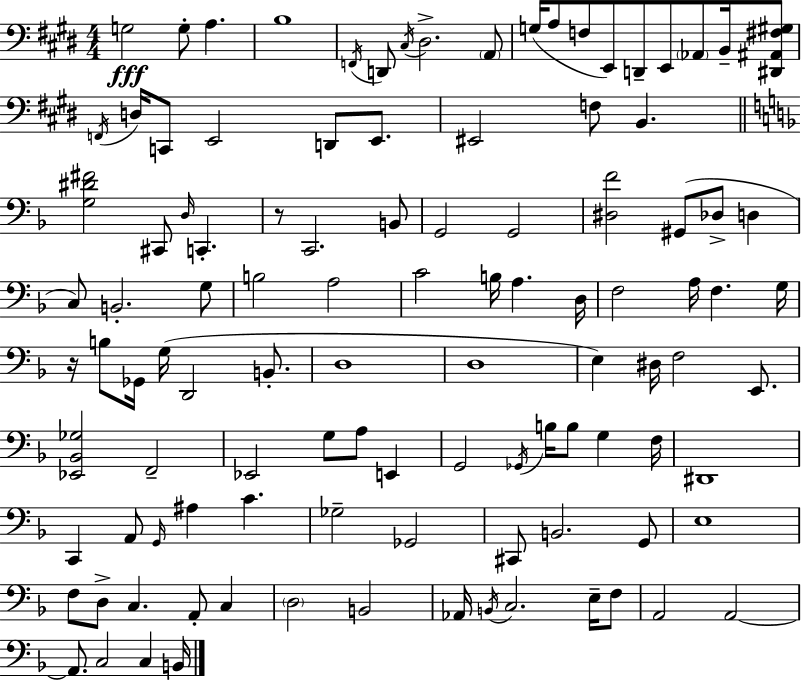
{
  \clef bass
  \numericTimeSignature
  \time 4/4
  \key e \major
  g2\fff g8-. a4. | b1 | \acciaccatura { f,16 } d,8 \acciaccatura { cis16 } dis2.-> \parenthesize a,8 | g16( a8 f8 e,8) d,8-- e,8 \parenthesize aes,8 b,16-- <dis, ais, fis gis>8 | \break \acciaccatura { f,16 } d16 c,8 e,2 d,8 e,8. | eis,2 f8 b,4. | \bar "||" \break \key f \major <g dis' fis'>2 cis,8 \grace { d16 } c,4.-. | r8 c,2. b,8 | g,2 g,2 | <dis f'>2 gis,8( des8-> d4 | \break c8) b,2.-. g8 | b2 a2 | c'2 b16 a4. d16 | f2 a16 f4. g16 | \break r16 b8 ges,16 g16( d,2 b,8.-. | d1 | d1 | e4) dis16 f2 e,8. | \break <ees, bes, ges>2 f,2-- | ees,2 g8 a8 e,4 | g,2 \acciaccatura { ges,16 } b16 b8 g4 f16 | dis,1 | \break c,4 a,8 \grace { g,16 } ais4 c'4. | ges2-- ges,2 | cis,8 b,2. g,8 | e1 | \break f8 d8-> c4. a,8-. c4 | \parenthesize d2 b,2 | aes,16 \acciaccatura { b,16 } c2. e16-- f8 | a,2 a,2~ | \break a,8. c2 c4 b,16 | \bar "|."
}